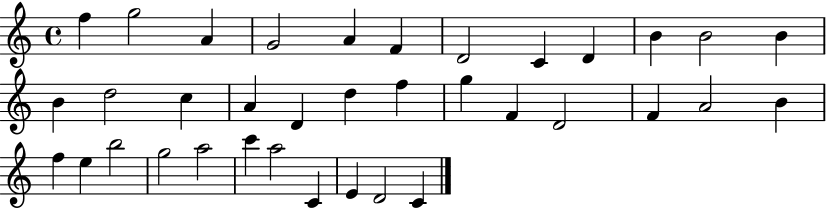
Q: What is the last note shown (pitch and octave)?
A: C4